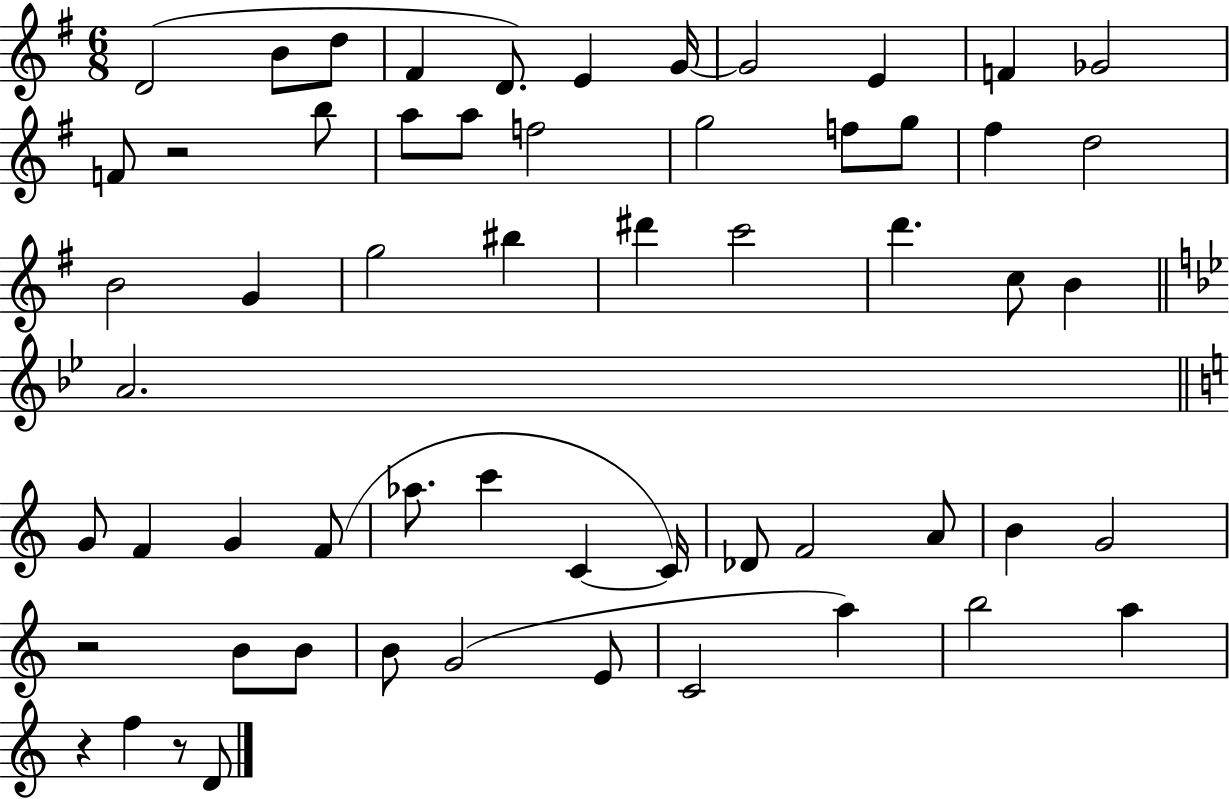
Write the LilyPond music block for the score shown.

{
  \clef treble
  \numericTimeSignature
  \time 6/8
  \key g \major
  d'2( b'8 d''8 | fis'4 d'8.) e'4 g'16~ | g'2 e'4 | f'4 ges'2 | \break f'8 r2 b''8 | a''8 a''8 f''2 | g''2 f''8 g''8 | fis''4 d''2 | \break b'2 g'4 | g''2 bis''4 | dis'''4 c'''2 | d'''4. c''8 b'4 | \break \bar "||" \break \key g \minor a'2. | \bar "||" \break \key c \major g'8 f'4 g'4 f'8( | aes''8. c'''4 c'4~ c'16) | des'8 f'2 a'8 | b'4 g'2 | \break r2 b'8 b'8 | b'8 g'2( e'8 | c'2 a''4) | b''2 a''4 | \break r4 f''4 r8 d'8 | \bar "|."
}